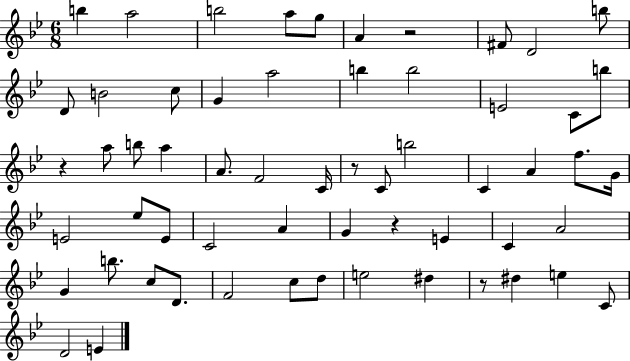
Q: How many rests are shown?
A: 5